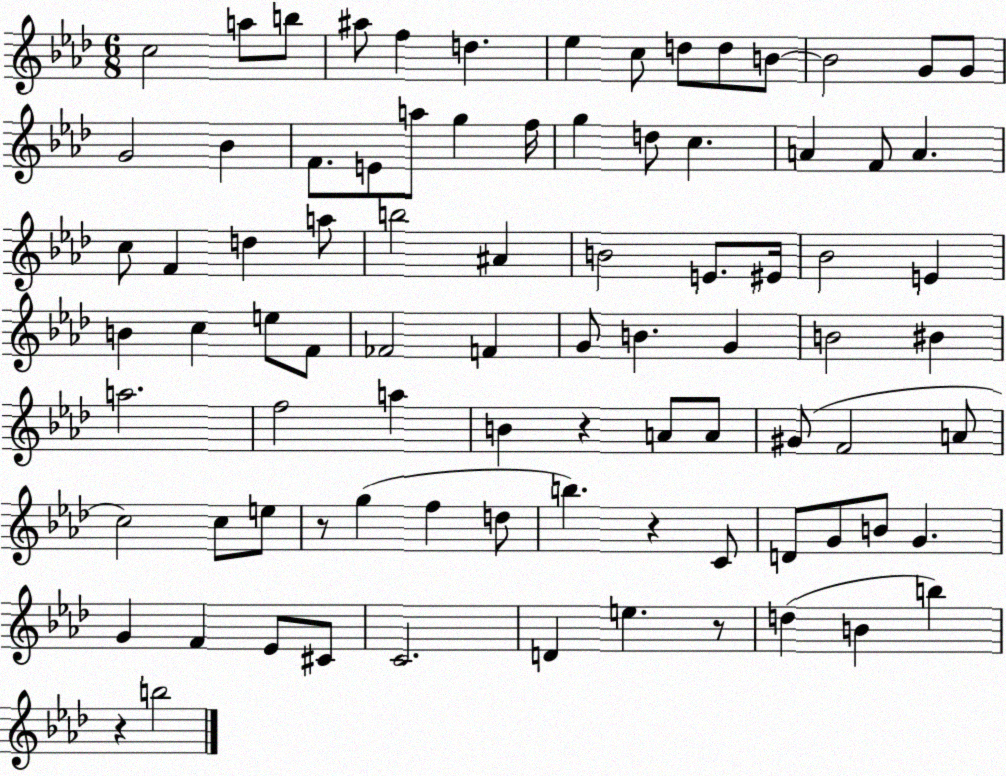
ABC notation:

X:1
T:
M:6/8
L:1/8
K:Ab
c4 =a =b | ^a f2 =d3 | e2 c =d =d =B- | =B4 G G |
G4 B2 | F3/2 =E =a g2 f/2 | g2 =d c3 | =A2 F =A3 |
c F2 =d2 =a | =b4 ^A2 | =B4 =E3/2 ^E/2 | B4 =E2 |
=B2 c2 =e F | _F4 =F2 | G =B3 G2 | =B4 ^B2 |
=a6 | f4 =a2 | =B2 z2 =A =A | (^G F4 =A |
c4) c =e | z (g2 f2 =d | =b3) z2 C | =D G =B G3 |
G2 F2 E ^C | C6 | =D2 =e3 z | (=d2 =B2 =b2) |
z2 =b4 |]